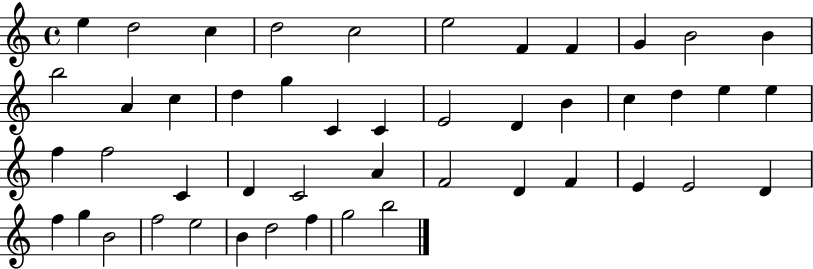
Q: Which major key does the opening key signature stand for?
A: C major